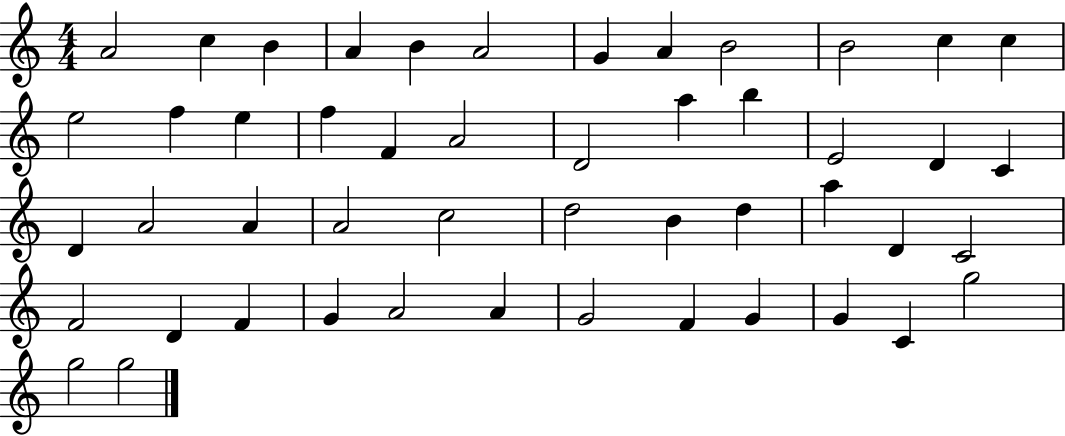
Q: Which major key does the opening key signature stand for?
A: C major